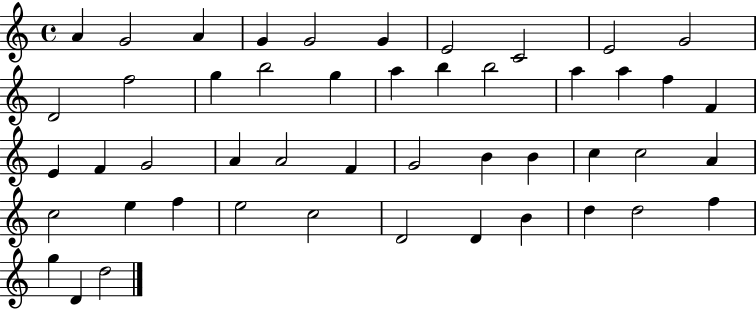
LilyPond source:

{
  \clef treble
  \time 4/4
  \defaultTimeSignature
  \key c \major
  a'4 g'2 a'4 | g'4 g'2 g'4 | e'2 c'2 | e'2 g'2 | \break d'2 f''2 | g''4 b''2 g''4 | a''4 b''4 b''2 | a''4 a''4 f''4 f'4 | \break e'4 f'4 g'2 | a'4 a'2 f'4 | g'2 b'4 b'4 | c''4 c''2 a'4 | \break c''2 e''4 f''4 | e''2 c''2 | d'2 d'4 b'4 | d''4 d''2 f''4 | \break g''4 d'4 d''2 | \bar "|."
}